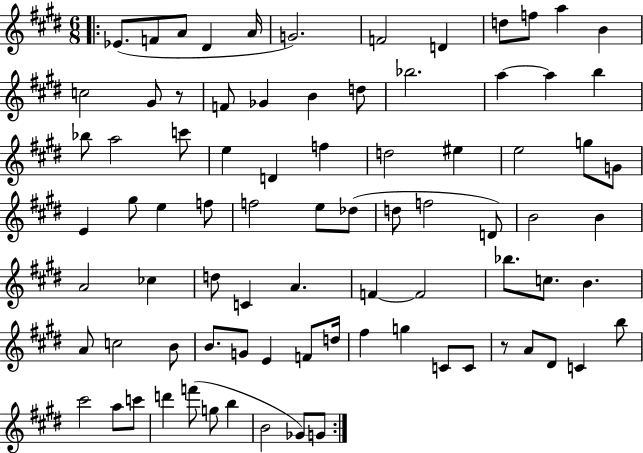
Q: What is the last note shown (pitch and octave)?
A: G4